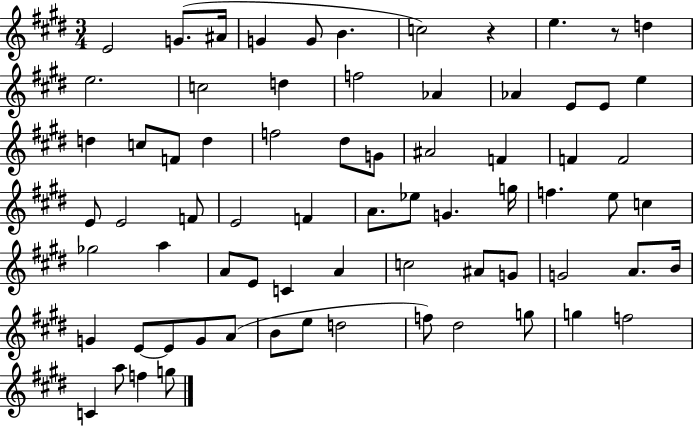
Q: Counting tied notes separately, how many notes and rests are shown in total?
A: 72